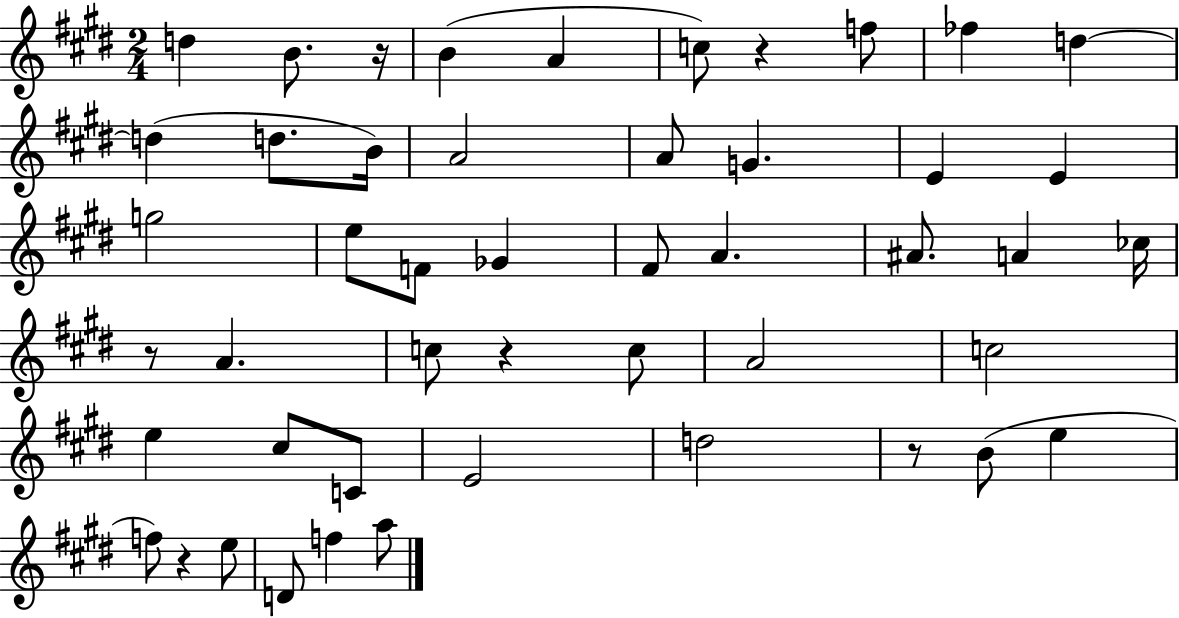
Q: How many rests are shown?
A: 6